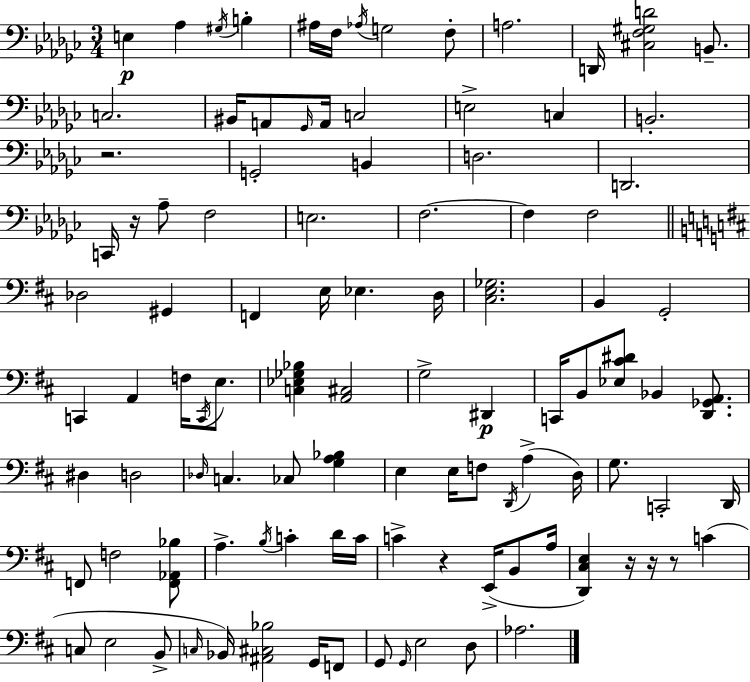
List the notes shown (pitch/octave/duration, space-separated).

E3/q Ab3/q {G#3/s} B3/q A#3/s F3/s {Ab3/s} G3/h F3/e A3/h. D2/s [C#3,F3,G#3,D4]/h B2/e. C3/h. B#2/s A2/e {Gb2/s} A2/s C3/h E3/h C3/q B2/h. R/h. G2/h B2/q D3/h. D2/h. C2/s R/s Ab3/e F3/h E3/h. F3/h. F3/q F3/h Db3/h G#2/q F2/q E3/s Eb3/q. D3/s [C#3,E3,Gb3]/h. B2/q G2/h C2/q A2/q F3/s {C2/s} E3/e. [C3,Eb3,Gb3,Bb3]/q [A2,C#3]/h G3/h D#2/q C2/s B2/e [Eb3,C#4,D#4]/e Bb2/q [D2,Gb2,A2]/e. D#3/q D3/h {Db3/s} C3/q. Cb3/e [G3,A3,Bb3]/q E3/q E3/s F3/e {D2/s} A3/q D3/s G3/e. C2/h D2/s F2/e F3/h [F2,Ab2,Bb3]/e A3/q. {B3/s} C4/q D4/s C4/s C4/q R/q E2/s B2/e A3/s [D2,C#3,E3]/q R/s R/s R/e C4/q C3/e E3/h B2/e {C3/s} Bb2/s [A#2,C#3,Bb3]/h G2/s F2/e G2/e {G2/s} E3/h D3/e Ab3/h.